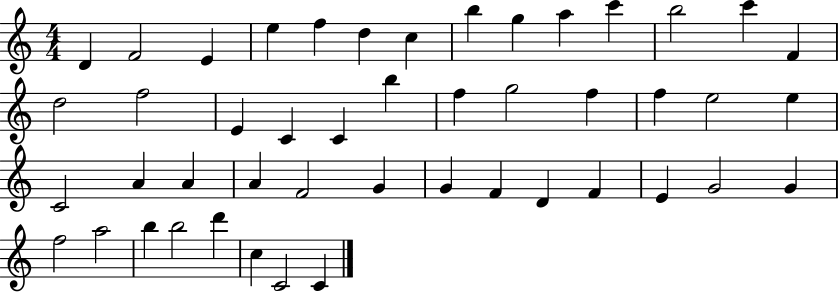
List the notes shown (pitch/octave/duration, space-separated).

D4/q F4/h E4/q E5/q F5/q D5/q C5/q B5/q G5/q A5/q C6/q B5/h C6/q F4/q D5/h F5/h E4/q C4/q C4/q B5/q F5/q G5/h F5/q F5/q E5/h E5/q C4/h A4/q A4/q A4/q F4/h G4/q G4/q F4/q D4/q F4/q E4/q G4/h G4/q F5/h A5/h B5/q B5/h D6/q C5/q C4/h C4/q